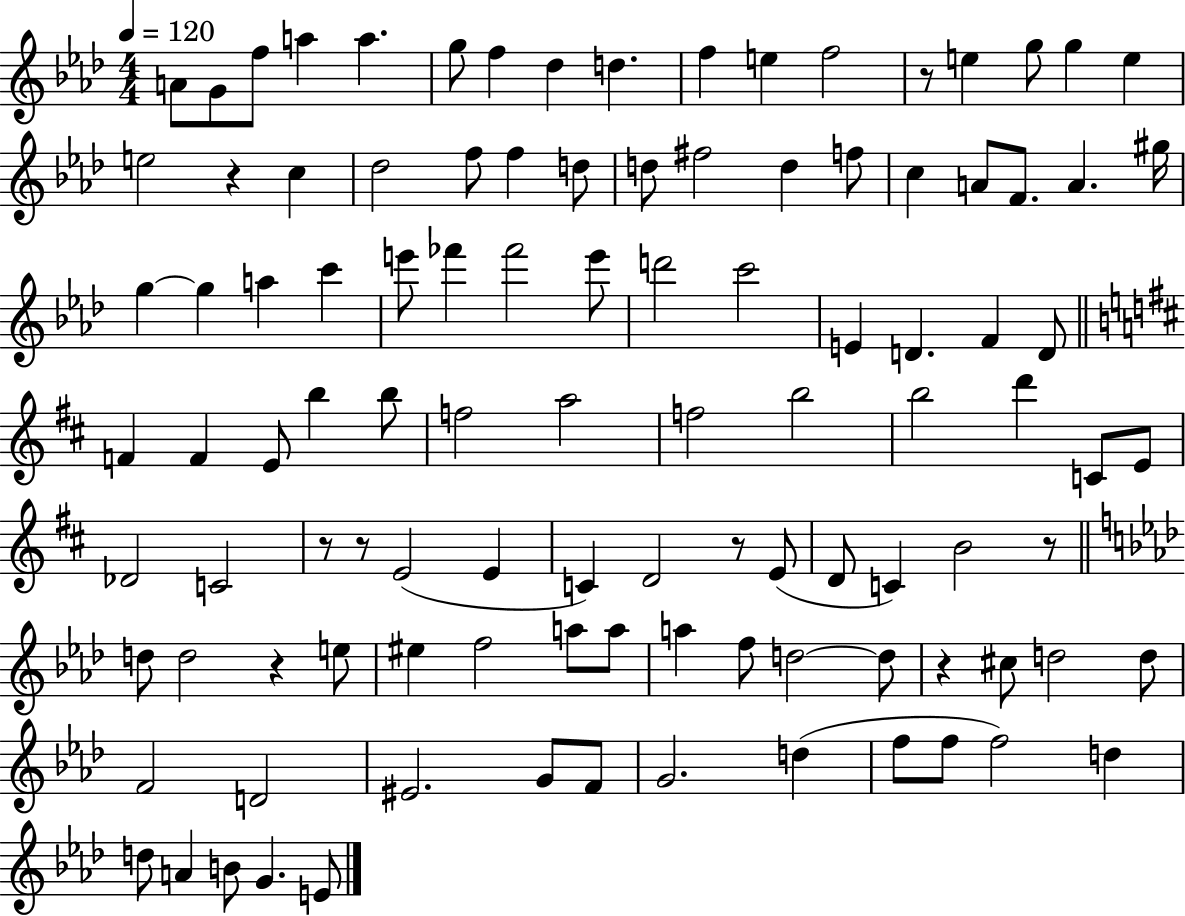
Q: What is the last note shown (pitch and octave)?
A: E4